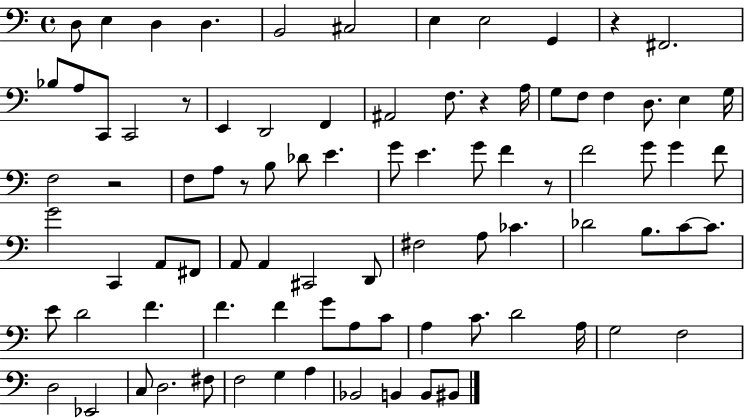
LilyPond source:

{
  \clef bass
  \time 4/4
  \defaultTimeSignature
  \key c \major
  d8 e4 d4 d4. | b,2 cis2 | e4 e2 g,4 | r4 fis,2. | \break bes8 a8 c,8 c,2 r8 | e,4 d,2 f,4 | ais,2 f8. r4 a16 | g8 f8 f4 d8. e4 g16 | \break f2 r2 | f8 a8 r8 b8 des'8 e'4. | g'8 e'4. g'8 f'4 r8 | f'2 g'8 g'4 f'8 | \break g'2 c,4 a,8 fis,8 | a,8 a,4 cis,2 d,8 | fis2 a8 ces'4. | des'2 b8. c'8~ c'8. | \break e'8 d'2 f'4. | f'4. f'4 g'8 a8 c'8 | a4 c'8. d'2 a16 | g2 f2 | \break d2 ees,2 | c8 d2. fis8 | f2 g4 a4 | bes,2 b,4 b,8 bis,8 | \break \bar "|."
}